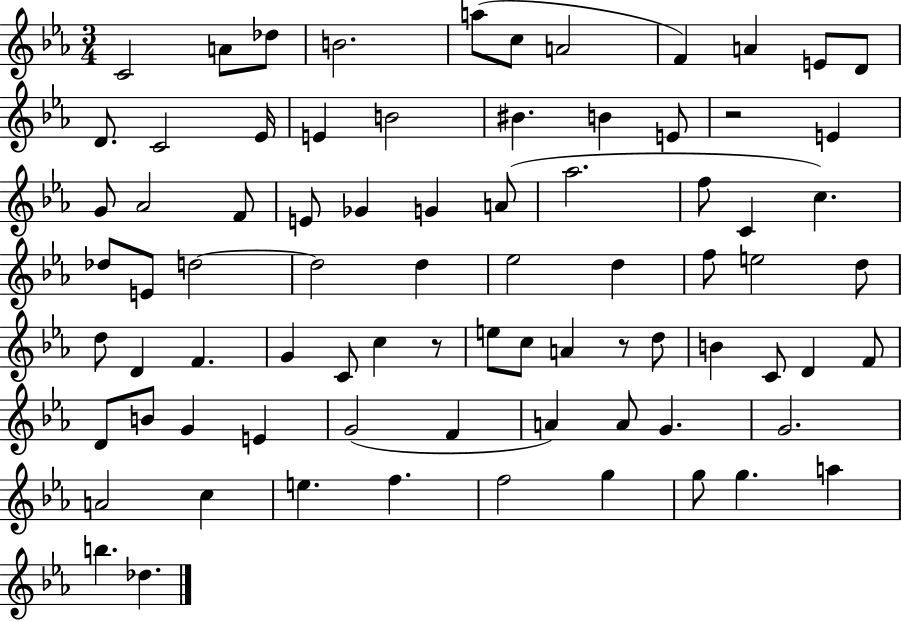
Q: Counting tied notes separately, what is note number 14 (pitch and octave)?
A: Eb4